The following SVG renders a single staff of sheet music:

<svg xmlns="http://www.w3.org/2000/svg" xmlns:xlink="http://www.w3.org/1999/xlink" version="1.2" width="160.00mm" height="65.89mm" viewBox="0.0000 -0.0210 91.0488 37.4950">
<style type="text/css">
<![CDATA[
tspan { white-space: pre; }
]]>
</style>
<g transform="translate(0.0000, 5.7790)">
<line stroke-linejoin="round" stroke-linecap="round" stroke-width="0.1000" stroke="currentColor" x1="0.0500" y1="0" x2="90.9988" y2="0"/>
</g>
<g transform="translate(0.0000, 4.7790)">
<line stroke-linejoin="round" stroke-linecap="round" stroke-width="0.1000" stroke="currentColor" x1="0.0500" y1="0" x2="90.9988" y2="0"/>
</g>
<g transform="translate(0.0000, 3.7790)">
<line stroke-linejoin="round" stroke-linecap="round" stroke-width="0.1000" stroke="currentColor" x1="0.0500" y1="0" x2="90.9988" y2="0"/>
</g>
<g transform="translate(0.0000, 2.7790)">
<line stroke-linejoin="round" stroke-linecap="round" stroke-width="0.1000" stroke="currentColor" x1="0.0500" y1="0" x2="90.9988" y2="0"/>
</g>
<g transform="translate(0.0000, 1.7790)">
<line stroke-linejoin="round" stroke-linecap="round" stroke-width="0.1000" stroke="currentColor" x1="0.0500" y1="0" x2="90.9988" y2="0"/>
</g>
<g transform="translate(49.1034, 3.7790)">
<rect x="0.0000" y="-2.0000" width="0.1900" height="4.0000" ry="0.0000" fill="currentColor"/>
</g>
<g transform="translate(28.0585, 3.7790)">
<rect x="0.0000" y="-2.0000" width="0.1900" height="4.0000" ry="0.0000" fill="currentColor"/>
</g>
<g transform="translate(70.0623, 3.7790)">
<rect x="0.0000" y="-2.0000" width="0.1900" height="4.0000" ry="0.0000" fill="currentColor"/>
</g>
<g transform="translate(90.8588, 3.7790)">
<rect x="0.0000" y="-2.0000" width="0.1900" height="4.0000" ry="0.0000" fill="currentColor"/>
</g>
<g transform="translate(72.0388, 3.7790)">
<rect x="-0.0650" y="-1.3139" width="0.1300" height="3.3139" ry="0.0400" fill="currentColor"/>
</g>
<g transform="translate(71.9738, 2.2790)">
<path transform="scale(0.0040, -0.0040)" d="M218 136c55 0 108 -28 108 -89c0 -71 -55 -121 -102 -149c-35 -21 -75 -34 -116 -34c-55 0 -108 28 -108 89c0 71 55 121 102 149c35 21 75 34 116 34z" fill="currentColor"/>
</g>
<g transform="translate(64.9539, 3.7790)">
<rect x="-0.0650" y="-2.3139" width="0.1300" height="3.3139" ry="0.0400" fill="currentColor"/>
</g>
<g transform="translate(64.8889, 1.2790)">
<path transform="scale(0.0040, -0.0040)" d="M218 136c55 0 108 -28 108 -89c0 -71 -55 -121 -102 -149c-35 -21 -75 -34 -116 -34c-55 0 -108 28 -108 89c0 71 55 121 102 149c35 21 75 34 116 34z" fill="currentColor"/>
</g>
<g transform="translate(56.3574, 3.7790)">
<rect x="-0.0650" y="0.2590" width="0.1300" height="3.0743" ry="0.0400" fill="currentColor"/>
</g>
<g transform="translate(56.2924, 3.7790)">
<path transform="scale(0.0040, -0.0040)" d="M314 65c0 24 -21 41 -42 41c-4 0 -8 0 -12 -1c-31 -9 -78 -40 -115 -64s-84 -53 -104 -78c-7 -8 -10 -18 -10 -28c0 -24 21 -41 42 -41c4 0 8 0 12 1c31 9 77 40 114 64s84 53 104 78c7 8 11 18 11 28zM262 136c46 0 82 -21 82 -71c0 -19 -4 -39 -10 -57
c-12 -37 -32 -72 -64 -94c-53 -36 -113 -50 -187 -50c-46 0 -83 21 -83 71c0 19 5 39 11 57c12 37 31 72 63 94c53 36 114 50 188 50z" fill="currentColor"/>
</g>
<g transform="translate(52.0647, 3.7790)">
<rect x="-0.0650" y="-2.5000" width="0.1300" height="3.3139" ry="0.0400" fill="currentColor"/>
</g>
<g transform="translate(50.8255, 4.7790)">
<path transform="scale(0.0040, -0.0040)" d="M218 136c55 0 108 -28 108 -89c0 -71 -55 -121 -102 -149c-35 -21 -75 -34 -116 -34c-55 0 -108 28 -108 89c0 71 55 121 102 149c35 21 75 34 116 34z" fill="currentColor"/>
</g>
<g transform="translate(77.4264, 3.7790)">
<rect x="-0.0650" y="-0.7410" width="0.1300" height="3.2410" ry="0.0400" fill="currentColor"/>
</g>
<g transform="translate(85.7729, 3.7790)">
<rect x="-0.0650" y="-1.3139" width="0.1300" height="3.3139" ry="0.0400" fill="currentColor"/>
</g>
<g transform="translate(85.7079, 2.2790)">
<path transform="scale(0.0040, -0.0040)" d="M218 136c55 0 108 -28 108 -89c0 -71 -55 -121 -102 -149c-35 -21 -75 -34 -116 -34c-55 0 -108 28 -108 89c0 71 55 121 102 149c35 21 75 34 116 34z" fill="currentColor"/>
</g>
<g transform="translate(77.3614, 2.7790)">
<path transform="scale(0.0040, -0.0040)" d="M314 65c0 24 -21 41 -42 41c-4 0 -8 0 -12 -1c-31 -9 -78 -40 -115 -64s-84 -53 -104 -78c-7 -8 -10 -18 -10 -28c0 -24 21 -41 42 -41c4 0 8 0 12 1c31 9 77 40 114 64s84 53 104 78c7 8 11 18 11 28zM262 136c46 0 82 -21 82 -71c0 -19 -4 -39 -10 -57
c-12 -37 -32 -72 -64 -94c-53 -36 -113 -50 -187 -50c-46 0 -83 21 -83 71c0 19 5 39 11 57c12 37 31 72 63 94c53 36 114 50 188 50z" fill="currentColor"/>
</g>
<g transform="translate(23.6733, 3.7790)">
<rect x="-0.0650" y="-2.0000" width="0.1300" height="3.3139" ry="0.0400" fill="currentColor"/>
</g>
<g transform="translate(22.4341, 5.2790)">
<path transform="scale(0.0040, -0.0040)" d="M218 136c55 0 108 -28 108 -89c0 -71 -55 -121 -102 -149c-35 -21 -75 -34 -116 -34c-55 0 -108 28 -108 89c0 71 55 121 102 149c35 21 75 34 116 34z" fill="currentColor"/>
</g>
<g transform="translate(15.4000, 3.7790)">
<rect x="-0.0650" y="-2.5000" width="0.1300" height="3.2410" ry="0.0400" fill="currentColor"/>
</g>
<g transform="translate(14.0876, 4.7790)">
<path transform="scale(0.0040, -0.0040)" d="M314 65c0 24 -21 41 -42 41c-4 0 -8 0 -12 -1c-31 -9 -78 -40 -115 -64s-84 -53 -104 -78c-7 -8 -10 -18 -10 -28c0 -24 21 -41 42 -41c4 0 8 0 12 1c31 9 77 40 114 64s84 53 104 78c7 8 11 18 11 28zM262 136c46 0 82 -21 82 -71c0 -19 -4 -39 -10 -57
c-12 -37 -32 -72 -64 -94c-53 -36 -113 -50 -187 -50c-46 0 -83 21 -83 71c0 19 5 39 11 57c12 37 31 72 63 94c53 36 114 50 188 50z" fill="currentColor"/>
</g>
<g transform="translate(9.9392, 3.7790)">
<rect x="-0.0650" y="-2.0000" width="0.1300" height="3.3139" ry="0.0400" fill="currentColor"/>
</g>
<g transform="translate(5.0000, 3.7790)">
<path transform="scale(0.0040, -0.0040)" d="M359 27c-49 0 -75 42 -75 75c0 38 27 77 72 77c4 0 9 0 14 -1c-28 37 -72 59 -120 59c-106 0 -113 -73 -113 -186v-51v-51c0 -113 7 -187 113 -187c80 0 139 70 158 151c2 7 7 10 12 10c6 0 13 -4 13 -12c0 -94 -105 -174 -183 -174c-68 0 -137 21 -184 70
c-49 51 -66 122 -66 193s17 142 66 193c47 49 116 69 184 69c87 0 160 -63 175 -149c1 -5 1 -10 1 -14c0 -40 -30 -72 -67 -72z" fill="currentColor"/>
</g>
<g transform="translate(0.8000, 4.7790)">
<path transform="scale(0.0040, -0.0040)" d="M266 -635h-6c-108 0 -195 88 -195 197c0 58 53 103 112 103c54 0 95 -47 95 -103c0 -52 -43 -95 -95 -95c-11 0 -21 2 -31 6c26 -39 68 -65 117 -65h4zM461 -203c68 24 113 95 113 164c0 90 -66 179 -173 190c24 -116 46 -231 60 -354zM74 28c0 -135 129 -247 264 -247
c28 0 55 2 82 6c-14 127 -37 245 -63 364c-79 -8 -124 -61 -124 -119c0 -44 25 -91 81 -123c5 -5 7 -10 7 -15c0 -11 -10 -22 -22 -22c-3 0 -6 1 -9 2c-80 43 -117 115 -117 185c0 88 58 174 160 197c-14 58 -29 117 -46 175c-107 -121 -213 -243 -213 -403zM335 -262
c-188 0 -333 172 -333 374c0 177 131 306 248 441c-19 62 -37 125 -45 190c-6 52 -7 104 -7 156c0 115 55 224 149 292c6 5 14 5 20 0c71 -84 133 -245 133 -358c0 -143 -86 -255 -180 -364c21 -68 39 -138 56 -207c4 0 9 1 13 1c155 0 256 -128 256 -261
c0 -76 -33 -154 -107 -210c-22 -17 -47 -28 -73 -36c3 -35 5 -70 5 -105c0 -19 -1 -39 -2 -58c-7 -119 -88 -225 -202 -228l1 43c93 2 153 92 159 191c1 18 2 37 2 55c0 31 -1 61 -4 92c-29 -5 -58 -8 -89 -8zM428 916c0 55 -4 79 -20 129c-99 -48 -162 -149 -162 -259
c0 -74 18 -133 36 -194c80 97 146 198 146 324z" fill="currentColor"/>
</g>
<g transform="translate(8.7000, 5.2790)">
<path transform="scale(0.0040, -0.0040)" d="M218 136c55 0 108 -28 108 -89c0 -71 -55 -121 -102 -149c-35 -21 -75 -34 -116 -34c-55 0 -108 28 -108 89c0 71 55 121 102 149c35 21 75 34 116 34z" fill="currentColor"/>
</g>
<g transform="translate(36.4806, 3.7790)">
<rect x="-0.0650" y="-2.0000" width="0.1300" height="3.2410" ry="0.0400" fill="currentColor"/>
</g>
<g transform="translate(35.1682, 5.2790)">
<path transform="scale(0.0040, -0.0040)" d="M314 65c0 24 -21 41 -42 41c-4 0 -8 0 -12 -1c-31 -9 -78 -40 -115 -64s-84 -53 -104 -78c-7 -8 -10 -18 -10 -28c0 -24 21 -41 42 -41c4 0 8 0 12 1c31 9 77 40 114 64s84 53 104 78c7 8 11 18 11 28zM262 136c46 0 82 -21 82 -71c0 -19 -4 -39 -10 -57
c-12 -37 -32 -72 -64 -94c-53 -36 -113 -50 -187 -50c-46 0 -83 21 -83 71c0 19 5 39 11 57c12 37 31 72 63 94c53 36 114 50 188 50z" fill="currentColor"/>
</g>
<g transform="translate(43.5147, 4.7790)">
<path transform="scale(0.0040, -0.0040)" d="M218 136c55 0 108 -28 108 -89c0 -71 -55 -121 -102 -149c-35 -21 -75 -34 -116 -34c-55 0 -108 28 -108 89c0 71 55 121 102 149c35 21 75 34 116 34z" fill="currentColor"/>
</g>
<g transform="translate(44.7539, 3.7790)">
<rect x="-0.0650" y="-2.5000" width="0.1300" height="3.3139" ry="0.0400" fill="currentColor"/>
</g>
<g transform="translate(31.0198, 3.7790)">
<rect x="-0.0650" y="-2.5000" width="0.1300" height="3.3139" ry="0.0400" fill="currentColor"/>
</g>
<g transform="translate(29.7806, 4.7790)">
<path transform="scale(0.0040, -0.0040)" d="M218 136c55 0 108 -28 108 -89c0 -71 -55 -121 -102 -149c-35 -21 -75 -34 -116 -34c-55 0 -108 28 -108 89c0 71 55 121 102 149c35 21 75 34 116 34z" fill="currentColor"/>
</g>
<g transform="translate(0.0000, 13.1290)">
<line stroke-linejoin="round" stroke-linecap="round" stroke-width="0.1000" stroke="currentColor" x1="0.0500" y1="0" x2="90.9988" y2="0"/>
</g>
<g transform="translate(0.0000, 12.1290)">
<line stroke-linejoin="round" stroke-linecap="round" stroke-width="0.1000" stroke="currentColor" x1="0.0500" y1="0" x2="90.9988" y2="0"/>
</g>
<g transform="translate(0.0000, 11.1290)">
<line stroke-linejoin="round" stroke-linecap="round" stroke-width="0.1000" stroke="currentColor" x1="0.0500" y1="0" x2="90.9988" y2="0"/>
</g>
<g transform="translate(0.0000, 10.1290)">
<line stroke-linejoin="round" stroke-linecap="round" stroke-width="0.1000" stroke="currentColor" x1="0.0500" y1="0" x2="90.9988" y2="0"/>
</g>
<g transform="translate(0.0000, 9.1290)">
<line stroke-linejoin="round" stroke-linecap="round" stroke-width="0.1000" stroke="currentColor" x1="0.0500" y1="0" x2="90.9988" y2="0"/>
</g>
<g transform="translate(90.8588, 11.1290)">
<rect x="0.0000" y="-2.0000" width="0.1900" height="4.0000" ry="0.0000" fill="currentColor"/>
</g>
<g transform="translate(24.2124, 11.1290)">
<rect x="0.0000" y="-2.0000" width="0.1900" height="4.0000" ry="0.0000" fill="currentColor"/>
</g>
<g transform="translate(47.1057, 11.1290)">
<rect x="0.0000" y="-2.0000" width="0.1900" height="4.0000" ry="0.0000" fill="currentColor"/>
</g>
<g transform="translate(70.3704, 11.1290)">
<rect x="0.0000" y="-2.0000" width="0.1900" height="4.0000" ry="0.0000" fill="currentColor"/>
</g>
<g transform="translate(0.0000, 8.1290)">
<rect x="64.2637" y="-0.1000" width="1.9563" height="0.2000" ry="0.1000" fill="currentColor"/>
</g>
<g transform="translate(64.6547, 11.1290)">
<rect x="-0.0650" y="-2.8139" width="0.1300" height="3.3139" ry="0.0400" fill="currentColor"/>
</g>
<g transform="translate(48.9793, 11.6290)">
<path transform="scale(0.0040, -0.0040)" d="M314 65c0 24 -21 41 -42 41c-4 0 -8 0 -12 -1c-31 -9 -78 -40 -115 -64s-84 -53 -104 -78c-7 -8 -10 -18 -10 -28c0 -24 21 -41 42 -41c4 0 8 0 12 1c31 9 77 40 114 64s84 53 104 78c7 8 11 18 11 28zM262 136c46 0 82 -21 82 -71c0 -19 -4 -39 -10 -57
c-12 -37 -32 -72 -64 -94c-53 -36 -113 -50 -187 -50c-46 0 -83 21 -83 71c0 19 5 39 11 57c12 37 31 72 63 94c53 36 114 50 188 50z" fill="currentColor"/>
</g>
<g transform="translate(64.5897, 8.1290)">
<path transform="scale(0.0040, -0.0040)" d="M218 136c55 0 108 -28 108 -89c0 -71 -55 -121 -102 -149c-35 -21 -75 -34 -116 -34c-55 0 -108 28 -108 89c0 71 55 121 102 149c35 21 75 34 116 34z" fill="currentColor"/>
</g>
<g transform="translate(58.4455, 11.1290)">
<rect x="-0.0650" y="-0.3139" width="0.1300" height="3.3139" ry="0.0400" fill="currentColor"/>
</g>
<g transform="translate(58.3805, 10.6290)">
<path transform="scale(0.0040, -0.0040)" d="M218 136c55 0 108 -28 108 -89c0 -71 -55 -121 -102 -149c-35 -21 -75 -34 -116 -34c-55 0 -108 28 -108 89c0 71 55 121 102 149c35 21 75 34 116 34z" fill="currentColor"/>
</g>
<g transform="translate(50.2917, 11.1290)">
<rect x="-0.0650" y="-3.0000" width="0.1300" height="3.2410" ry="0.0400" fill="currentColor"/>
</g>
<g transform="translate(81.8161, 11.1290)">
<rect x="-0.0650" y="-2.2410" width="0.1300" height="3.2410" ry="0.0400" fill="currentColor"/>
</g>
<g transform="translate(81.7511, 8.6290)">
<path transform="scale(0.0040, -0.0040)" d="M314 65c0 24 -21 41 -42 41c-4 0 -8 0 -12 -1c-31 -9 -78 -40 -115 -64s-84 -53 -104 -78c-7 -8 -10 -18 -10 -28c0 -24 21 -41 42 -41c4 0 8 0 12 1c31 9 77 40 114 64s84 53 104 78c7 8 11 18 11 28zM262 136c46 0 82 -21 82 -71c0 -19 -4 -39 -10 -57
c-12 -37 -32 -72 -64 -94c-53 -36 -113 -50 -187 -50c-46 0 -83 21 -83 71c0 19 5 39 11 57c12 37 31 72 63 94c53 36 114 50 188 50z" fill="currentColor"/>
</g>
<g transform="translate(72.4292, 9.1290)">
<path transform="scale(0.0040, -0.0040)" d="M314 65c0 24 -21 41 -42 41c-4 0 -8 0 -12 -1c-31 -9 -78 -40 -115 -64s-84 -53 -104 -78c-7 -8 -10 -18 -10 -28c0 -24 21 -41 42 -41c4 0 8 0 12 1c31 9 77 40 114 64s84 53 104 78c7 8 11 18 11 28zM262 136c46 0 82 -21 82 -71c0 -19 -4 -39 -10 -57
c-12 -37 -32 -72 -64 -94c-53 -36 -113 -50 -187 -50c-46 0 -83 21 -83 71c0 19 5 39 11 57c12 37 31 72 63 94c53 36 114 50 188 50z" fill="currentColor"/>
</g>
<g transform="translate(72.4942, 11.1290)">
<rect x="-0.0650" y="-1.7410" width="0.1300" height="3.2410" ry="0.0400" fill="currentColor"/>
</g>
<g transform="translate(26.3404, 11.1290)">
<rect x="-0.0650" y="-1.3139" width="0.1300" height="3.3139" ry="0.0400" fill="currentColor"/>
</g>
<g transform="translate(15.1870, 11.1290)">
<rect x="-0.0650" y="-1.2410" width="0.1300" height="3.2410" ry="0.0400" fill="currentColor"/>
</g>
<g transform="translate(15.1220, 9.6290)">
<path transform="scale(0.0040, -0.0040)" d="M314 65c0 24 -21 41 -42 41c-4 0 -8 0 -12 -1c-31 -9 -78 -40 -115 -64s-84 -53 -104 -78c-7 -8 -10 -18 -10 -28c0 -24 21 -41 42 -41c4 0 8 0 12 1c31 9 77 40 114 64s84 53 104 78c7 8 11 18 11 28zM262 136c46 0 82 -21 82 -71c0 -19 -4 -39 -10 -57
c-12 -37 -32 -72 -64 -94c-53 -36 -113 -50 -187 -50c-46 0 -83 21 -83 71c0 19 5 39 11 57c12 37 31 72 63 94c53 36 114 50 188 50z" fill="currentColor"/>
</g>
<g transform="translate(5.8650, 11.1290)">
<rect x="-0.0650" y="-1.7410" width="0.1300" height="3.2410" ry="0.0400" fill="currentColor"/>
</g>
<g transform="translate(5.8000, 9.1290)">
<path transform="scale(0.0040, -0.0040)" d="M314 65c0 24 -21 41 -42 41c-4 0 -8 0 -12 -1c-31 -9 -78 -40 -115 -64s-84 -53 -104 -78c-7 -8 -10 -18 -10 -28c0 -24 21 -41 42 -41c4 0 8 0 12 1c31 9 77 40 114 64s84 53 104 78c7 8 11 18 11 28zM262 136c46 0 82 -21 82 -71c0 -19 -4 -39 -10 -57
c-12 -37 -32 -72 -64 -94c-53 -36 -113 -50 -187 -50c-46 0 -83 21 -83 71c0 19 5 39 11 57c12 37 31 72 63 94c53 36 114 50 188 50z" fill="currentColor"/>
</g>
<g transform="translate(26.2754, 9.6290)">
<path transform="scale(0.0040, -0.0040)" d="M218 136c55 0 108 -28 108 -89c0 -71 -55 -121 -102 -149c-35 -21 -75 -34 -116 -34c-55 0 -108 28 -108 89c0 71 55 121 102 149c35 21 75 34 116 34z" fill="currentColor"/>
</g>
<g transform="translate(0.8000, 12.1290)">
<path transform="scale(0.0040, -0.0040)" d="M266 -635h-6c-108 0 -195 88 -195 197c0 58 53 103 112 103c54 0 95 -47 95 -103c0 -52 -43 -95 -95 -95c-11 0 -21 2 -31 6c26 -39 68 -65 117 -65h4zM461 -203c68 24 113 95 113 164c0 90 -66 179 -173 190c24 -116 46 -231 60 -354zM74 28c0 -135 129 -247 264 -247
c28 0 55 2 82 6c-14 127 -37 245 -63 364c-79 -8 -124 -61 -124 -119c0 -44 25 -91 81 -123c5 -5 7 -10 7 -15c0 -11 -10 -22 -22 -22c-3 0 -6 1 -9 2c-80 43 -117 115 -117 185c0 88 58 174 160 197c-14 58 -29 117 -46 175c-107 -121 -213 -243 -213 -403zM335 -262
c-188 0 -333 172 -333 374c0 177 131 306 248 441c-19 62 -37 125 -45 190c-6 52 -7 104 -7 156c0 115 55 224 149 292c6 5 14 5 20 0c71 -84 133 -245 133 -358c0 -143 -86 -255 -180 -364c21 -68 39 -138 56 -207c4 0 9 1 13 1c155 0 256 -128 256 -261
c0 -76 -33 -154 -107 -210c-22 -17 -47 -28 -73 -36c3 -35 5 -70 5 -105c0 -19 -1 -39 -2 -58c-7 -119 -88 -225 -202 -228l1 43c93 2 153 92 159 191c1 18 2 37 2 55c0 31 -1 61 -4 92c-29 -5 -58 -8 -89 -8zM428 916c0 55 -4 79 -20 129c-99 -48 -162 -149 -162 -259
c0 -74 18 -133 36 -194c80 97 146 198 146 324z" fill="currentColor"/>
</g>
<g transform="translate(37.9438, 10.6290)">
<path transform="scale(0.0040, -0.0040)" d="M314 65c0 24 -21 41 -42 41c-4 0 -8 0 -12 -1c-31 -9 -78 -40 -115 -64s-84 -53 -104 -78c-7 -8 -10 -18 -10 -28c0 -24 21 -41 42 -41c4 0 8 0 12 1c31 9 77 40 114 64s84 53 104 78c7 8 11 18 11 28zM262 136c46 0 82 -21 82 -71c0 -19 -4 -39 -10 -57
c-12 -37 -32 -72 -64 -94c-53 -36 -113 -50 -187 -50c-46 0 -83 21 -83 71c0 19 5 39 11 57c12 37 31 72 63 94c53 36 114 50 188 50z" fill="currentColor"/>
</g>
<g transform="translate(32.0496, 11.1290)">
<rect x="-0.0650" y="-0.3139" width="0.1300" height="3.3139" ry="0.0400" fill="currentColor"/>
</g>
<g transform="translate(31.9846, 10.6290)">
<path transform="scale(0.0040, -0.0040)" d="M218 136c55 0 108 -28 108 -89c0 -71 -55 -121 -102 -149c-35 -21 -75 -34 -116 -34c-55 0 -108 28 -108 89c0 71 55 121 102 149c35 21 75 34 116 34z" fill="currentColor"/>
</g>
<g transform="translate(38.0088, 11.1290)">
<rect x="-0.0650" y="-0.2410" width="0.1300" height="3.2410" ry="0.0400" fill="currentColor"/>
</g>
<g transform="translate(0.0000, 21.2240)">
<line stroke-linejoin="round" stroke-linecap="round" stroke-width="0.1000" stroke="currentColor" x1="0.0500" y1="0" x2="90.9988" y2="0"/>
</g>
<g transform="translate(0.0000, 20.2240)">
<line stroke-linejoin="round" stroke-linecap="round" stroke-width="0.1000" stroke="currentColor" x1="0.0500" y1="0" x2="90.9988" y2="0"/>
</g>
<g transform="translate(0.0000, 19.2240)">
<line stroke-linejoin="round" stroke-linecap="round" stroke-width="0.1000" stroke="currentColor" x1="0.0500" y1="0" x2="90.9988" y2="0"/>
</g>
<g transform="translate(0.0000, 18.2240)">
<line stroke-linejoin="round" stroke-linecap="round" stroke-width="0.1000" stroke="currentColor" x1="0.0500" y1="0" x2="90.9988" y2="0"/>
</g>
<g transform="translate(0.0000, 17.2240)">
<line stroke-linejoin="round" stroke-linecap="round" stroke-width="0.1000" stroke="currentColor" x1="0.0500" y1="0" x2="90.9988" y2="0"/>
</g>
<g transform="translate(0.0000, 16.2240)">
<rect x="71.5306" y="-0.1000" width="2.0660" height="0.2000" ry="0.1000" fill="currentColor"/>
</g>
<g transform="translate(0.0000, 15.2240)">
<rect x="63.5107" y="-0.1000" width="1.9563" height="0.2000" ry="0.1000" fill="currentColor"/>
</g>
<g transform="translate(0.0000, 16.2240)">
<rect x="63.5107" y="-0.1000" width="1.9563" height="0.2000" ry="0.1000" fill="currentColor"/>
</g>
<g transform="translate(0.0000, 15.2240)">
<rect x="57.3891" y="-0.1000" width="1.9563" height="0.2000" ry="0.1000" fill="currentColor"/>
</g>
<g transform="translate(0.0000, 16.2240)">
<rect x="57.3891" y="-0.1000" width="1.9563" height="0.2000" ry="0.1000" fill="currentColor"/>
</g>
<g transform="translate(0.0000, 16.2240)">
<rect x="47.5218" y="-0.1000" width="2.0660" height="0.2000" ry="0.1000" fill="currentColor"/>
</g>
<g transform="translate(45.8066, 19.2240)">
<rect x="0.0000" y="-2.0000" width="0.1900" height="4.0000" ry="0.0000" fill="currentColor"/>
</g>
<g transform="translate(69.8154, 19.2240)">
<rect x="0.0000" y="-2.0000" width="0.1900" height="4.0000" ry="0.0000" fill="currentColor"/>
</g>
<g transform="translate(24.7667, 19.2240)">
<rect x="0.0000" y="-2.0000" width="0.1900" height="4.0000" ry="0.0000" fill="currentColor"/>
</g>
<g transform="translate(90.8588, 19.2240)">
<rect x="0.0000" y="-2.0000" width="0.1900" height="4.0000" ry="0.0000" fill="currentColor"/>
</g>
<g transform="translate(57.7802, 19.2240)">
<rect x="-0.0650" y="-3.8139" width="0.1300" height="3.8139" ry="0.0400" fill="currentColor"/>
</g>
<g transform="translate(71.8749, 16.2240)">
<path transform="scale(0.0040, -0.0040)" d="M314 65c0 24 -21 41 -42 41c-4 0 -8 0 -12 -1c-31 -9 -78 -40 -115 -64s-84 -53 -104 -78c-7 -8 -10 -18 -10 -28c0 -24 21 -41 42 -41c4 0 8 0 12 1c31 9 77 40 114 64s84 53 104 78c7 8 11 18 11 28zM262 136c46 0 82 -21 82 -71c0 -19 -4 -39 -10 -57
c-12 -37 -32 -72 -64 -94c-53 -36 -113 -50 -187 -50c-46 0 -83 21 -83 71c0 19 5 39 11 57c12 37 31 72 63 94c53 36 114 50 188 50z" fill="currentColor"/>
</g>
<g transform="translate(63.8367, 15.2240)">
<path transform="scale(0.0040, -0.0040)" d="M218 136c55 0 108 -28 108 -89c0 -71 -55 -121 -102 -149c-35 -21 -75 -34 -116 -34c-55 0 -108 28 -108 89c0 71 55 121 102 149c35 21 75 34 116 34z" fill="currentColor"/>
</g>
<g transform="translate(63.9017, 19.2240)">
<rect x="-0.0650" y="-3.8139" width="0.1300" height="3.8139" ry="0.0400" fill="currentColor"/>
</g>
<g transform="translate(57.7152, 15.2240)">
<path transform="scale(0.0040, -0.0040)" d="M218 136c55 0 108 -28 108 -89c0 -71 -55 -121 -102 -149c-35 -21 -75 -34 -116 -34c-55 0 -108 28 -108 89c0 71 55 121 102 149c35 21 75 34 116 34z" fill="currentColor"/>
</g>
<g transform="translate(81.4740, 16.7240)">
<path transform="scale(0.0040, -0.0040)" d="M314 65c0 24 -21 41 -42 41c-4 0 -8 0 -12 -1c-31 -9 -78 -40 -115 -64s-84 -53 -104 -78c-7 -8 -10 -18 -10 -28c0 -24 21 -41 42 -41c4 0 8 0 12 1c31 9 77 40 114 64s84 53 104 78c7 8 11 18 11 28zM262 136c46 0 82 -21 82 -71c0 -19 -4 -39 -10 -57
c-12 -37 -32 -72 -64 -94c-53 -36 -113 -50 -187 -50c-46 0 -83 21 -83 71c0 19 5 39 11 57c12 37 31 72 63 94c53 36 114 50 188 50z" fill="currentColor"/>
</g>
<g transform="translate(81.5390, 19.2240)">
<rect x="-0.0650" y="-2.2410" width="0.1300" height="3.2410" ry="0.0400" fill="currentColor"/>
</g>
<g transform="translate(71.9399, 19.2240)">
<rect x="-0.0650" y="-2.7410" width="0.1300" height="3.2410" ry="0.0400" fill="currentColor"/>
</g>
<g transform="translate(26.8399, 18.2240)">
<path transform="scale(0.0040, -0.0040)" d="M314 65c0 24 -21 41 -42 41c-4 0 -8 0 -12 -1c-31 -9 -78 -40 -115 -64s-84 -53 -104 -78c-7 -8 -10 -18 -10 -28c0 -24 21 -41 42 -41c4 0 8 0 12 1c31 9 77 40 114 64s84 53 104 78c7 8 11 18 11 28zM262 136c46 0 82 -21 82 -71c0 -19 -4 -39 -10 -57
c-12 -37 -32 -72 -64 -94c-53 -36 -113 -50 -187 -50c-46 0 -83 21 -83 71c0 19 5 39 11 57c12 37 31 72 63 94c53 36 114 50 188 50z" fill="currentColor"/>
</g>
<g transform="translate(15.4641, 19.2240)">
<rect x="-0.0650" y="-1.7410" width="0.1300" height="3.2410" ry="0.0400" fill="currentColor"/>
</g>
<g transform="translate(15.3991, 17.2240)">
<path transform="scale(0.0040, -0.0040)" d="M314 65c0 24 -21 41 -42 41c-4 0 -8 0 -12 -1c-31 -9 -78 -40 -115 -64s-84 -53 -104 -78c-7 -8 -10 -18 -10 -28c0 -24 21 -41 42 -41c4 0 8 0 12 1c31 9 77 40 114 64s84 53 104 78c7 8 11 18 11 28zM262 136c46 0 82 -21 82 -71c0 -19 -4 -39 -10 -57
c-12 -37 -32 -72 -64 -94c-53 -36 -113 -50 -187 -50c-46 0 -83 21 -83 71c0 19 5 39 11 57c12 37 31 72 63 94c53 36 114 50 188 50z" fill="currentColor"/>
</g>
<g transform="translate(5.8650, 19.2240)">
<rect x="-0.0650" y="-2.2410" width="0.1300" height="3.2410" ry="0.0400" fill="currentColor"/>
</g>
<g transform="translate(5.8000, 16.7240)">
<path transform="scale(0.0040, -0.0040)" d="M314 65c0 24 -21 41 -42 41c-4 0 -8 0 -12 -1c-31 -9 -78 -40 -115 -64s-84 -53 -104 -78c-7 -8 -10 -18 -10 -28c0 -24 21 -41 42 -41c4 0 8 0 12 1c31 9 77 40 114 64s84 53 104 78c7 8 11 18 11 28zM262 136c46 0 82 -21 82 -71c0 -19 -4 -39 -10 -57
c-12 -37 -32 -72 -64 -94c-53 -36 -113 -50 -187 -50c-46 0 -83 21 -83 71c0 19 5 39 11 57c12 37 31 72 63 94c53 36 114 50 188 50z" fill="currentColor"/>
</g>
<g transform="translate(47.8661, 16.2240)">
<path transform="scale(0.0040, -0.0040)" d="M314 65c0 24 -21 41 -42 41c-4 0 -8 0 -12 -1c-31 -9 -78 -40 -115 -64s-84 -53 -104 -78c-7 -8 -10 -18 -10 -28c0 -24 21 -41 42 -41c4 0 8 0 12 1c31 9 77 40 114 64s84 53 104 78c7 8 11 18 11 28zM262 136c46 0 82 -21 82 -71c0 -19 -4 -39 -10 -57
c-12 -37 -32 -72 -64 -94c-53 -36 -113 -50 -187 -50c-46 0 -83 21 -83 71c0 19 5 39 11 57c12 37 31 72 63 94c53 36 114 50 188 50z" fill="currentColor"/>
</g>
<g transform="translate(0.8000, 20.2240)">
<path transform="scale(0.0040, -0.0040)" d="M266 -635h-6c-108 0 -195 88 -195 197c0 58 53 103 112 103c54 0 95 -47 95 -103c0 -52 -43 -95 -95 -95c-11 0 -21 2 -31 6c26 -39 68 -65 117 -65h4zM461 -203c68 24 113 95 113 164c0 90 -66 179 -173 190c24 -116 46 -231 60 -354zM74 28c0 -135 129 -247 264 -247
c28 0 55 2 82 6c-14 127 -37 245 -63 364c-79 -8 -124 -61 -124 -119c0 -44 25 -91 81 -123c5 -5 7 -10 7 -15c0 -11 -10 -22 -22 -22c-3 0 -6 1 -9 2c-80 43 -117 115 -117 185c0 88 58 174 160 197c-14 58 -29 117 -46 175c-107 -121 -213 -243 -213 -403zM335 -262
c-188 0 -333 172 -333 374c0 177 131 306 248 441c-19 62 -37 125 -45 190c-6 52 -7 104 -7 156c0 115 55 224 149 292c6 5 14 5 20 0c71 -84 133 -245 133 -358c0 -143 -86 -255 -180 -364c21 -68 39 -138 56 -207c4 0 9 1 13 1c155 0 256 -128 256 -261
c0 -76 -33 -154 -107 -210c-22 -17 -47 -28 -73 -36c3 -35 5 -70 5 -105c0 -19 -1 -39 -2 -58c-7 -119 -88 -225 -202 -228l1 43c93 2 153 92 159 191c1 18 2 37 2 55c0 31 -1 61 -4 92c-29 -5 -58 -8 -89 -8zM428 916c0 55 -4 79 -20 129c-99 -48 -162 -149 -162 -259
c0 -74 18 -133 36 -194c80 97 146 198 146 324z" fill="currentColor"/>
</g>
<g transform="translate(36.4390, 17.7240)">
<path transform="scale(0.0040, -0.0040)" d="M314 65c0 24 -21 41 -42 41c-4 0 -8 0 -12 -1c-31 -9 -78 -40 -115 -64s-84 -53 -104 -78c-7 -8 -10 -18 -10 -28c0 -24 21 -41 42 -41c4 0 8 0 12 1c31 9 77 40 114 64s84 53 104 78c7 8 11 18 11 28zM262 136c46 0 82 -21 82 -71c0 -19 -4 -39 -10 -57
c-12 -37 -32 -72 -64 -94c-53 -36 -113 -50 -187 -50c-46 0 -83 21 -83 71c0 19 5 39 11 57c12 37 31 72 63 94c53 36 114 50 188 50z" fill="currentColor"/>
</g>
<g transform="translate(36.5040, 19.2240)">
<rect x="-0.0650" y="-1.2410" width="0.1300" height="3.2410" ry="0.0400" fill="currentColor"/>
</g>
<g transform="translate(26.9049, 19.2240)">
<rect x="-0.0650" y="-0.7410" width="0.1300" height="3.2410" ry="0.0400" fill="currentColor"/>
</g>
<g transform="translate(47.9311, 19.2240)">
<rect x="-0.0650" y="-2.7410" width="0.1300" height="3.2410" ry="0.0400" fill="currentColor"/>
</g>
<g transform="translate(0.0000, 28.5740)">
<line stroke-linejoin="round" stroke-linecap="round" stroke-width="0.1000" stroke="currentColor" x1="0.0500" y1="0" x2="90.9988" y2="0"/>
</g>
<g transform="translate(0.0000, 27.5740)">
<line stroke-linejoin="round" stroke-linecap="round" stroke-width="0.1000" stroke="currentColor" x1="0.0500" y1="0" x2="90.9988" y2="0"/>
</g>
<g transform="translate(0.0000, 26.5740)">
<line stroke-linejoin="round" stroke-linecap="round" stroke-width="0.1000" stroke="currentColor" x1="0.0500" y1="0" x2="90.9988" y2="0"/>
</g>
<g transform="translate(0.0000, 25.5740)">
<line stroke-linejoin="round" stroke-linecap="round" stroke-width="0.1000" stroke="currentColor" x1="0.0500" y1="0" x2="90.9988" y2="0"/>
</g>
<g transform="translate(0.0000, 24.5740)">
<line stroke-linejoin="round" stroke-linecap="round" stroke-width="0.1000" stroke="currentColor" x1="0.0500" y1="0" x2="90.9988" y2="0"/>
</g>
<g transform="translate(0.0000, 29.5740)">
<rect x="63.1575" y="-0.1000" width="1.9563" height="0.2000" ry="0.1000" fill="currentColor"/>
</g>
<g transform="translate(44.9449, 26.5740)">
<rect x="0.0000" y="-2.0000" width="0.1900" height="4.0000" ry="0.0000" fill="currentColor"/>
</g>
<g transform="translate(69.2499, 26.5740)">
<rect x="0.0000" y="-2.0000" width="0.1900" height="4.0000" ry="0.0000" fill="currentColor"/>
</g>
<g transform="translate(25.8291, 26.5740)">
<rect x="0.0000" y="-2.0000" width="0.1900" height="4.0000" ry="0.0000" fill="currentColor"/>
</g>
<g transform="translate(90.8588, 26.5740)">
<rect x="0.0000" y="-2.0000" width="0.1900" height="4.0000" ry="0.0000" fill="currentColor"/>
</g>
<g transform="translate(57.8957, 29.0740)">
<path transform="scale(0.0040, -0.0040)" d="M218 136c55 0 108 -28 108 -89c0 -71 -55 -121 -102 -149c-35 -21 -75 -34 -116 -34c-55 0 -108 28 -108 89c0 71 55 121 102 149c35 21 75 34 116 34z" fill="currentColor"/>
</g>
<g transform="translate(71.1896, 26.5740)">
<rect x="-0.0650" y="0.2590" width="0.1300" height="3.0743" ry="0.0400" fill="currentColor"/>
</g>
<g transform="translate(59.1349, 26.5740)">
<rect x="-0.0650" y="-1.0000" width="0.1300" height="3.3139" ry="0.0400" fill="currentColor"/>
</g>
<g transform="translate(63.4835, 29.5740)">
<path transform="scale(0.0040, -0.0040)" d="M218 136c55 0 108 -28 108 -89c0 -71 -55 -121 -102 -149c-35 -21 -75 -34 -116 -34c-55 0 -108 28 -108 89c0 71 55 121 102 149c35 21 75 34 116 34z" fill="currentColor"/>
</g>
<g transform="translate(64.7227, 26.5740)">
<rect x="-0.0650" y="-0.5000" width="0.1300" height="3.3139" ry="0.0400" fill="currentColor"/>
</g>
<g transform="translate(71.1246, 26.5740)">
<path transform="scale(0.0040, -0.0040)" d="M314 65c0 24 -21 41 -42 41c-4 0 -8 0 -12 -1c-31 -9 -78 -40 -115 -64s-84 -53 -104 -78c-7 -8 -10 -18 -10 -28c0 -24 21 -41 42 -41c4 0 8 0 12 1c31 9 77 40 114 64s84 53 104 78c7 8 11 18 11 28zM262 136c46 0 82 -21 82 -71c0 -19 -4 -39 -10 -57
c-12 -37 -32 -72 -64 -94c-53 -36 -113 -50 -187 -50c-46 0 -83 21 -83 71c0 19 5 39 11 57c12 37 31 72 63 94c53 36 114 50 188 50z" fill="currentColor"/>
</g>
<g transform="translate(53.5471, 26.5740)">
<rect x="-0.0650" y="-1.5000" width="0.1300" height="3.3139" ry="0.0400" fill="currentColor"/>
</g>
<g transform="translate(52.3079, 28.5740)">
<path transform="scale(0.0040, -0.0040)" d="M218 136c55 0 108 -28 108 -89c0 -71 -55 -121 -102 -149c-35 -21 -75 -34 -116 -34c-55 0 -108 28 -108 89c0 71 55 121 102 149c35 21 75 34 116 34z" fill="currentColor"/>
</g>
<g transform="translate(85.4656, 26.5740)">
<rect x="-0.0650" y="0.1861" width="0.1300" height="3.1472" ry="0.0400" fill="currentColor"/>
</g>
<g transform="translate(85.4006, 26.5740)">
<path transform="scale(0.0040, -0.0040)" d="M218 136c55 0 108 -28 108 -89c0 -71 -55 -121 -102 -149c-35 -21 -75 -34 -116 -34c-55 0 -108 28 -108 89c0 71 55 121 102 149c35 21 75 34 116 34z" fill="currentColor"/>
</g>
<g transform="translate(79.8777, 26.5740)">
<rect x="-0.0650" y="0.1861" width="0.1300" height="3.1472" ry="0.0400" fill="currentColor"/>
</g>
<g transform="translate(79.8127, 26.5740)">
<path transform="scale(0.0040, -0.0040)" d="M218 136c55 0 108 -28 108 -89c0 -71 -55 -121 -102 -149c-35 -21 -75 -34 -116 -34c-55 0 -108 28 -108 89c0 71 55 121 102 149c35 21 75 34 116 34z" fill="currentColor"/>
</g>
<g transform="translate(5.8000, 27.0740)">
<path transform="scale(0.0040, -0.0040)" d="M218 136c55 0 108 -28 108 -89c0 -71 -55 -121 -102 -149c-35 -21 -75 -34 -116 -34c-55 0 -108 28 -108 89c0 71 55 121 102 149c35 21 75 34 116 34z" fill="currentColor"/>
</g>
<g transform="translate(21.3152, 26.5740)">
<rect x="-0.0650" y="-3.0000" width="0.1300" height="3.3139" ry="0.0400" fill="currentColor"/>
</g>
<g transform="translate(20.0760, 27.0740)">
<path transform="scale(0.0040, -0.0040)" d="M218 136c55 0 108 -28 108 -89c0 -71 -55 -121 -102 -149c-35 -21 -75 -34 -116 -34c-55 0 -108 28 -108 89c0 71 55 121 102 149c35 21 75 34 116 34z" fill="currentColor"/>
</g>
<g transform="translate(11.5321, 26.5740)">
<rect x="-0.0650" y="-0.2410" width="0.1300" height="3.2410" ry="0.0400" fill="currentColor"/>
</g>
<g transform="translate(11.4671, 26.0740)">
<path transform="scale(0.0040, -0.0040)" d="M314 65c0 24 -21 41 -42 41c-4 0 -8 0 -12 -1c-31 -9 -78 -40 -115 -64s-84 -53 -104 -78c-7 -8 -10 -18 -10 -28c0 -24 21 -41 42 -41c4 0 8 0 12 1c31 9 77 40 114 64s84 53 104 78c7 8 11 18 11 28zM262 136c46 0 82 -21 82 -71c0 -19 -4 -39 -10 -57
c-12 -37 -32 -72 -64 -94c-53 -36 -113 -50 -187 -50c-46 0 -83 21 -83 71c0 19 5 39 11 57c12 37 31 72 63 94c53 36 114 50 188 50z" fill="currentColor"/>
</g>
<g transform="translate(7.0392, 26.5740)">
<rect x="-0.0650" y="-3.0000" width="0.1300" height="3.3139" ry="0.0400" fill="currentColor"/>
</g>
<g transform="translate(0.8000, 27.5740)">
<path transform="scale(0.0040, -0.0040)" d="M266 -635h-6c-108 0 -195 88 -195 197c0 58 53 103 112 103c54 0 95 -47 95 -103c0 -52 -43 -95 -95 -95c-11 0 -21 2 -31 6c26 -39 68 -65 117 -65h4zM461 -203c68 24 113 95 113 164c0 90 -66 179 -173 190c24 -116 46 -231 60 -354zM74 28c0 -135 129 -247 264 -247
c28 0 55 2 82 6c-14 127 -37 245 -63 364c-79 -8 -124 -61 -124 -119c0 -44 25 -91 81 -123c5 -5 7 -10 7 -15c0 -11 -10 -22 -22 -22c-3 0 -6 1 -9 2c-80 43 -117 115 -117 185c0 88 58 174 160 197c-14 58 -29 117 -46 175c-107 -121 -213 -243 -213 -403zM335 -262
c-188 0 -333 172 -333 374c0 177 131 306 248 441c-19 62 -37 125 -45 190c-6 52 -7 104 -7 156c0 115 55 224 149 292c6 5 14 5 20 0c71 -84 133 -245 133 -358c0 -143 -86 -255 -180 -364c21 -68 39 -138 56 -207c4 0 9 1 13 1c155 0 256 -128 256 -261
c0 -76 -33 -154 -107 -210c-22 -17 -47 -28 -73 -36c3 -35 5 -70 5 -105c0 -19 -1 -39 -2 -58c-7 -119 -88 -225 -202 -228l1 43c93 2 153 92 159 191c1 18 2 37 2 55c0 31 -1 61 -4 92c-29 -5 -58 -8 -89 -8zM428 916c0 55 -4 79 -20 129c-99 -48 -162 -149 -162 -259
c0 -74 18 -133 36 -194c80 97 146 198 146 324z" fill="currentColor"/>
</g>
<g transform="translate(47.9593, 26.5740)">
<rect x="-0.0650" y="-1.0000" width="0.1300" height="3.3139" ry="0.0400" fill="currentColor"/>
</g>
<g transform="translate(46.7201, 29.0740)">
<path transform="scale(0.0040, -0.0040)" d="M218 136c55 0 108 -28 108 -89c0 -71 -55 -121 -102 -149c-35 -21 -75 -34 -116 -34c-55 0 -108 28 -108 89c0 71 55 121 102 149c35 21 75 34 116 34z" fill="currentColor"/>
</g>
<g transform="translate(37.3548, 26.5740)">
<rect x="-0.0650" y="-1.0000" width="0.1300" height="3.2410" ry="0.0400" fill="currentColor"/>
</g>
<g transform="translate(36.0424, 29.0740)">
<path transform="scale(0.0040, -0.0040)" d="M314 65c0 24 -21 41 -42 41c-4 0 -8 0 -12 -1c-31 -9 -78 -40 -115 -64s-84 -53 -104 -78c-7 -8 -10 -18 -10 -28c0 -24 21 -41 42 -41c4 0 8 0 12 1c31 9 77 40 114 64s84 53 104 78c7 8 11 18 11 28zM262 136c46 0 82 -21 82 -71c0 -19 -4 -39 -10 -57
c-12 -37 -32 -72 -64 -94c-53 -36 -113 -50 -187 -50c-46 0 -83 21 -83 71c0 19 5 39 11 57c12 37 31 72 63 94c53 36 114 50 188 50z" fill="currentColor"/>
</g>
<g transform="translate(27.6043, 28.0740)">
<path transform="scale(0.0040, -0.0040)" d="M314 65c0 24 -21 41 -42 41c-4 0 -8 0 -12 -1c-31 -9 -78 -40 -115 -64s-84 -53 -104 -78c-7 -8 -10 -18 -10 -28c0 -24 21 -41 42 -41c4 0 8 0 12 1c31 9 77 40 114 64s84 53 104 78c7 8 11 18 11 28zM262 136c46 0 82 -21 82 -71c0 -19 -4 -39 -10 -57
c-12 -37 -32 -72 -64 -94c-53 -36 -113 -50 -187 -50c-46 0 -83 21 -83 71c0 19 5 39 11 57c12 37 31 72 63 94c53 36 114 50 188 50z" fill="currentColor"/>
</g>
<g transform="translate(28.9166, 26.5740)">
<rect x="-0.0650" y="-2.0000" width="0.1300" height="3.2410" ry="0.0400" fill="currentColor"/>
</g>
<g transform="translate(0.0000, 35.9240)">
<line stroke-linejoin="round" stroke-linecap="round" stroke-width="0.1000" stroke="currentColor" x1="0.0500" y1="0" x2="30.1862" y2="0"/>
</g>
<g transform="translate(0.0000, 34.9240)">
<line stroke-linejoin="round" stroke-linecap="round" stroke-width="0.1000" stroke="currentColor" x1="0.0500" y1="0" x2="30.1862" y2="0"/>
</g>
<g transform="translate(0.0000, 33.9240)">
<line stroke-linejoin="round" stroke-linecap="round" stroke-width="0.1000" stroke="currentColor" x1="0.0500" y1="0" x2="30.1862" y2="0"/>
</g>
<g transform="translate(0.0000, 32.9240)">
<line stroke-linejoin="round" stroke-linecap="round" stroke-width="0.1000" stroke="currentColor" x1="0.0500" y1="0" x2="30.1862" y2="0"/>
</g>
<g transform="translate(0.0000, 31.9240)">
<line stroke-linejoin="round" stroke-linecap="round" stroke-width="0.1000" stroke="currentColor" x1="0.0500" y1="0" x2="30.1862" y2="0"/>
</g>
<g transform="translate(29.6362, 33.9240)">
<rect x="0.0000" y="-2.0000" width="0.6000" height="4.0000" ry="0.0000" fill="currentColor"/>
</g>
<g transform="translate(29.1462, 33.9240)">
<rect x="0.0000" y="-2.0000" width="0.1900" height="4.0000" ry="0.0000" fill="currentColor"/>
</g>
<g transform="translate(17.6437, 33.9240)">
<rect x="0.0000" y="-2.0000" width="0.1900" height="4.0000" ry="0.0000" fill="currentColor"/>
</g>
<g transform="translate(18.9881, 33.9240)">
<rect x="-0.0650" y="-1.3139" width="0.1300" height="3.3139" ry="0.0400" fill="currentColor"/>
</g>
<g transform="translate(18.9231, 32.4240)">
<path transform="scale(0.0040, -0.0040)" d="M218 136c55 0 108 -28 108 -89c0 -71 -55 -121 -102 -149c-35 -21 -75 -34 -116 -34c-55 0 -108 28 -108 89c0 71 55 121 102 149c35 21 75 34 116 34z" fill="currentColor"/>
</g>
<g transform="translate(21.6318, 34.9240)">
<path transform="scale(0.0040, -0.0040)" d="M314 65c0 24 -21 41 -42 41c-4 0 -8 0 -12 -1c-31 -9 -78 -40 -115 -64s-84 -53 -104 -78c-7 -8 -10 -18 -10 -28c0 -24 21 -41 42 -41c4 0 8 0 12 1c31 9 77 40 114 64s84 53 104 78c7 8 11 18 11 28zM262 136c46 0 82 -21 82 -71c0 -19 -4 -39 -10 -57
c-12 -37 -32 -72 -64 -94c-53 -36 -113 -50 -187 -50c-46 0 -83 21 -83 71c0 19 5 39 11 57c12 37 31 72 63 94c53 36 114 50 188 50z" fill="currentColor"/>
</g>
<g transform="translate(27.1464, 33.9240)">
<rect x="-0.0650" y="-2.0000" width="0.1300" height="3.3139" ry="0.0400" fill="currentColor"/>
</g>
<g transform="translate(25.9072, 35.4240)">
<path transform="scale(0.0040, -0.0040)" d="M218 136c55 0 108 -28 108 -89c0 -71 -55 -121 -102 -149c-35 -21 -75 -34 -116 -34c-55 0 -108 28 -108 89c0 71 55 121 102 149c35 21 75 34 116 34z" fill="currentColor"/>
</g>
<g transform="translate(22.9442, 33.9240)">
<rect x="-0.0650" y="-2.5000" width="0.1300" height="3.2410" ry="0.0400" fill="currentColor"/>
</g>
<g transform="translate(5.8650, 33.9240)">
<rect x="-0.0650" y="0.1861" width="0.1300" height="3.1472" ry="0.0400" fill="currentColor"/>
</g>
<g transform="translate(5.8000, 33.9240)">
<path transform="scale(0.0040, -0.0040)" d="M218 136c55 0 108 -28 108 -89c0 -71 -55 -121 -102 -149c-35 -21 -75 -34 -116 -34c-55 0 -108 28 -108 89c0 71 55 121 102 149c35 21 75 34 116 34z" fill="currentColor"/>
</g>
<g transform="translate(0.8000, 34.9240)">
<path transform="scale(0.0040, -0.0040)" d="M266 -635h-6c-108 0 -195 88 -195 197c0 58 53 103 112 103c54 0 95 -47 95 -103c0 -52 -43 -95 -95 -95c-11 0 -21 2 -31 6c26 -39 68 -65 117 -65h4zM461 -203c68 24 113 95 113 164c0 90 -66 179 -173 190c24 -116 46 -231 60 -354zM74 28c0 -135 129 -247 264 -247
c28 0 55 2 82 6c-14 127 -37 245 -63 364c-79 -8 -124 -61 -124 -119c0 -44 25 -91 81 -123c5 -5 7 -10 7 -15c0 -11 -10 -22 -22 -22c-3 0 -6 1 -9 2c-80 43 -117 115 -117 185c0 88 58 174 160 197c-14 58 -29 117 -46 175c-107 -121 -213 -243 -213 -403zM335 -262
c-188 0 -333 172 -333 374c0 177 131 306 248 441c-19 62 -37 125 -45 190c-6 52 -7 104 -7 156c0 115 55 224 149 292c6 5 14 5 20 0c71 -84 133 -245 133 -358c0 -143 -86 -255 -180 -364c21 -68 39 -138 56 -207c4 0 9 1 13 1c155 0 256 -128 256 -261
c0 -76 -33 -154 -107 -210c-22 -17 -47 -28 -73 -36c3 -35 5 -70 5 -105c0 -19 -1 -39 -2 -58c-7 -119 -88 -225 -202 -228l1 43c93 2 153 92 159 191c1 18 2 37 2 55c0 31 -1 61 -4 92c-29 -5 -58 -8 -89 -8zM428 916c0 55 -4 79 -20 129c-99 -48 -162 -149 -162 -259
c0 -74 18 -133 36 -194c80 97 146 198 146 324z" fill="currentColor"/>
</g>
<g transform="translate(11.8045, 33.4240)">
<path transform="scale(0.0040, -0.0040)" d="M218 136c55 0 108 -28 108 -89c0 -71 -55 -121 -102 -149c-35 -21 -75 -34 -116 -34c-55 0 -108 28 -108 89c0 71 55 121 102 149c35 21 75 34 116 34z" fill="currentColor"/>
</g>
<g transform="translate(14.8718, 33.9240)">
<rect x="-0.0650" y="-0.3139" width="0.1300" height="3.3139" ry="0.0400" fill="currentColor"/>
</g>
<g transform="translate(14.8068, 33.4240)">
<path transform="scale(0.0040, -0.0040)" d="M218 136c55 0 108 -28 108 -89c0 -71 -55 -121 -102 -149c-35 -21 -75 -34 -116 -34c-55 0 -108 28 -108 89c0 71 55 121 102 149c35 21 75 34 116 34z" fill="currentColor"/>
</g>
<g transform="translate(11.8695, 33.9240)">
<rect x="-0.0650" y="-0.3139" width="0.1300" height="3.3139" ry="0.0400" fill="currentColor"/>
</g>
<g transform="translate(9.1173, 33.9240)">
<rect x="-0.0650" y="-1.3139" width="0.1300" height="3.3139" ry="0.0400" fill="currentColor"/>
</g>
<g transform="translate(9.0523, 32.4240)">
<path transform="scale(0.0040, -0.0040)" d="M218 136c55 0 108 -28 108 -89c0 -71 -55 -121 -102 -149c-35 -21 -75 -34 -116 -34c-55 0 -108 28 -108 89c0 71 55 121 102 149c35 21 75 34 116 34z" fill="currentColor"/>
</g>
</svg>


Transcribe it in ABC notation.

X:1
T:
M:C
L:1/8
K:C
F2 G4 F2 | G2 F4 G2 | G2 B4 g2 | e2 d4 e2 |
f4 e4 | e2 c2 c4 | A4 c2 a2 | f4 g4 |
g4 f4 | d4 e4 | a4 c'2 c'2 | a4 g4 |
A2 c4 A2 | F4 D4 | D2 E2 D2 C2 | B4 B2 B2 |
B2 e2 c2 c2 | e2 G4 F2 |]